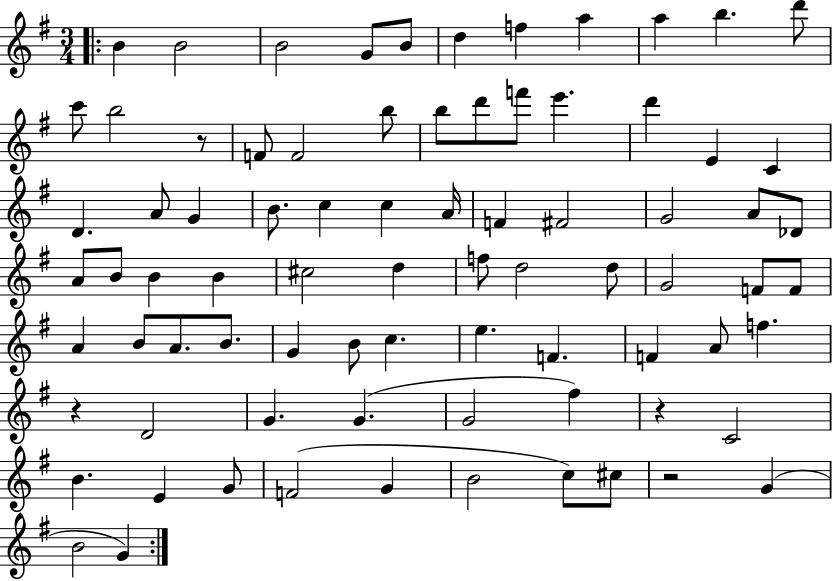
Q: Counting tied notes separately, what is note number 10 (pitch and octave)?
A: B5